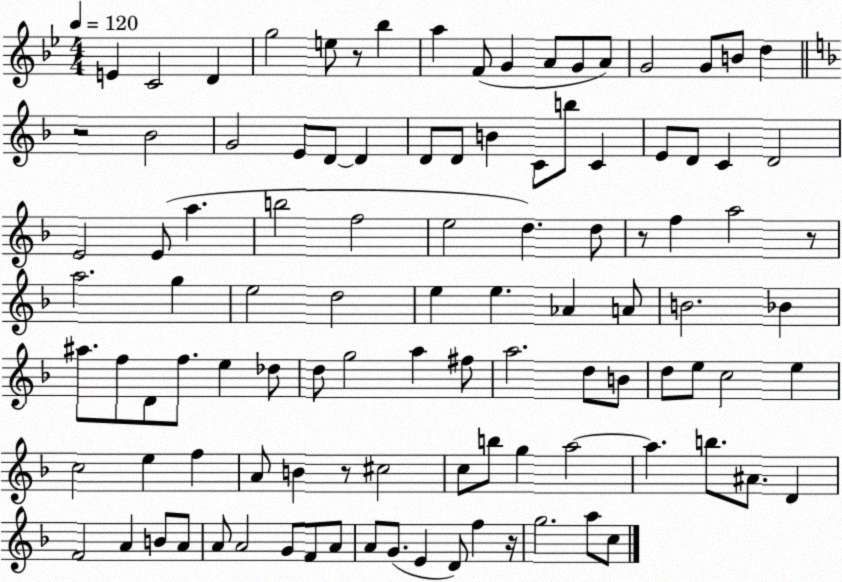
X:1
T:
M:4/4
L:1/8
Q:1/4=120
K:Bb
=E2 C4 D2 | g4 =e z b2 | a2 (F G2 A G A) | G4 G =B d2 ||
K:F
z4 B4 | G4 E D- D2 | D D =B2 C =b C2 | E D C2 D4 |
E4 (E a3 | =b4 f4 | e4 d3) d | z f2 a4 z |
a6 g2 | e4 d4 | e2 e3 _A2 =A | =B6 _B2 |
^a3/2 f D f3/2 e2 _d | d g4 a2 ^f | a6 d =B | d e c4 e2 |
c4 e2 f2 | A =B2 z ^c4 | c =b g2 a4- | a3 =b3/2 ^A3/2 D2 |
F4 A2 =B A | A A4 G F A | A (G3/2 E2 D) f2 z/2 | g6 a c |]